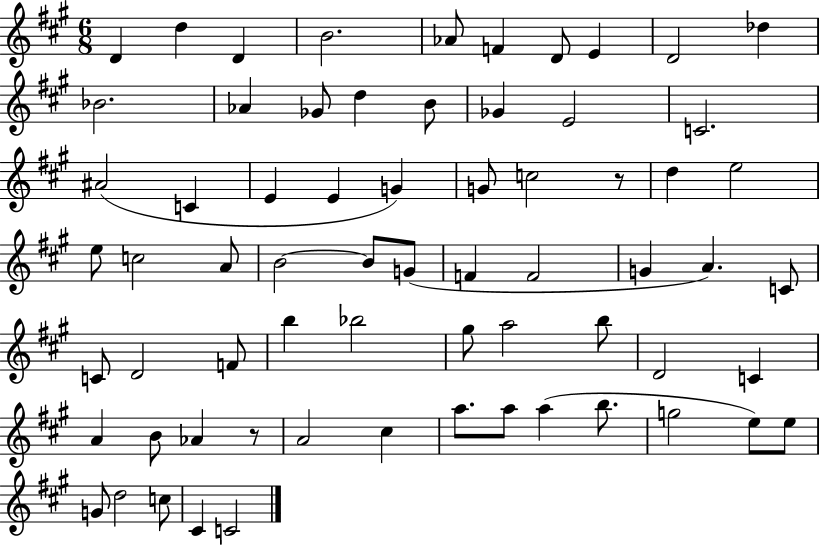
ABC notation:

X:1
T:
M:6/8
L:1/8
K:A
D2 d2 D2 | B6 | _A =F2 D E2 | D4 _d2 |
_B6 | _A2 _G d2 B | _G2 E4 | =C6 |
(^A4 =C2 | E2 E2 =G2) | =G =c4 z | d2 e4 |
e =c4 A | B4- B (=G | =F2 =F4 | =G2 A3) =C |
=C D4 =F | b2 _b4 | g a4 b | D4 =C2 |
A2 B _A2 z | A4 c2 | a3/2 a (a2 b3/2 | =g4 e) e |
=G d4 =c | C2 =C4 |]